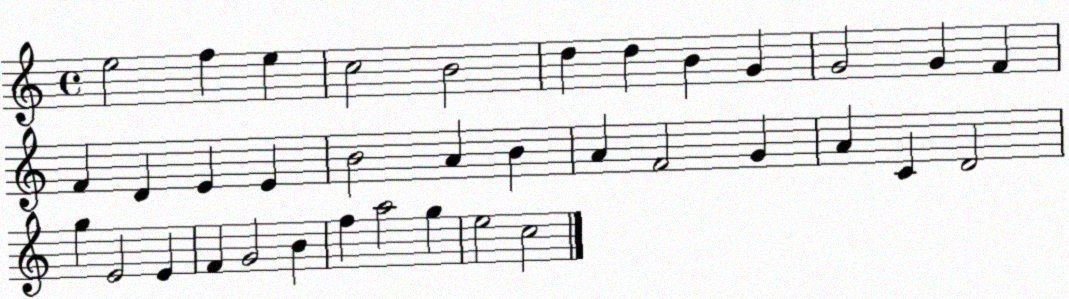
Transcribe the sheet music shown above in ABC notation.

X:1
T:
M:C
L:1/8
K:C
e4 f2 e2 | c4 B4 | d2 d2 B2 G2 | G4 G2 F2 |
F2 D2 E2 E2 | B4 A2 B2 | A2 F4 G2 | A2 C2 D4 |
g2 E4 E2 | F2 G4 B2 | f2 a4 g2 | e4 c4 |]